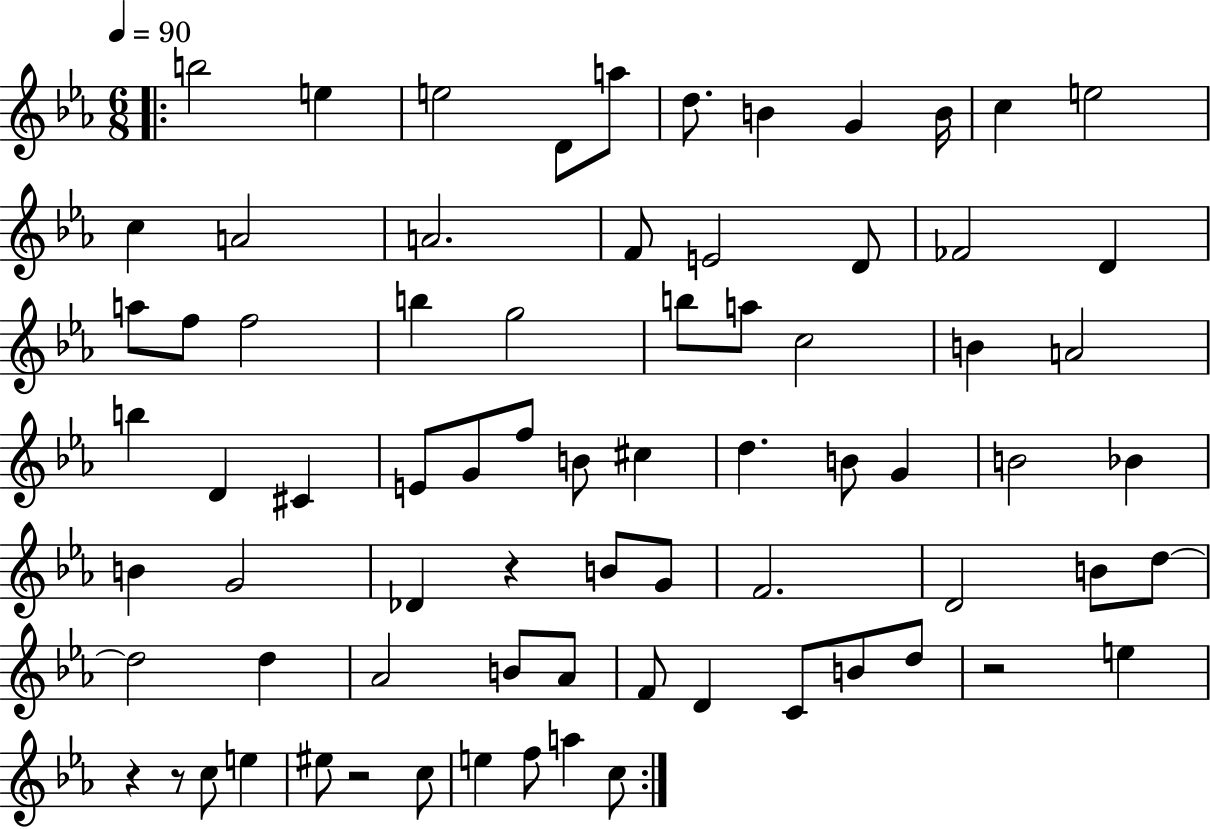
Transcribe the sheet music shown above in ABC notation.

X:1
T:
M:6/8
L:1/8
Q:1/4=90
K:Eb
|: =b4 =e2 | =e4 D =a | d3/2 =B2 G2 =B/2 | c2 =e4 |
c2 =A4 | =A6 | F =E4 D | _F4 D2 |
=a f f4 | =b2 g4 | =b =a c4 | =B2 =A4 |
=b2 D2 ^C2 | =E G f =B ^c2 | d3 =B G2 | =B4 _B2 |
=B2 G4 | _D2 z2 =B G | F6 | D4 =B d- |
d4 d2 | A4 =B A | F D2 C =B d | z4 =e2 |
z2 z c =e2 | ^e z4 c | =e2 f =a2 c :|